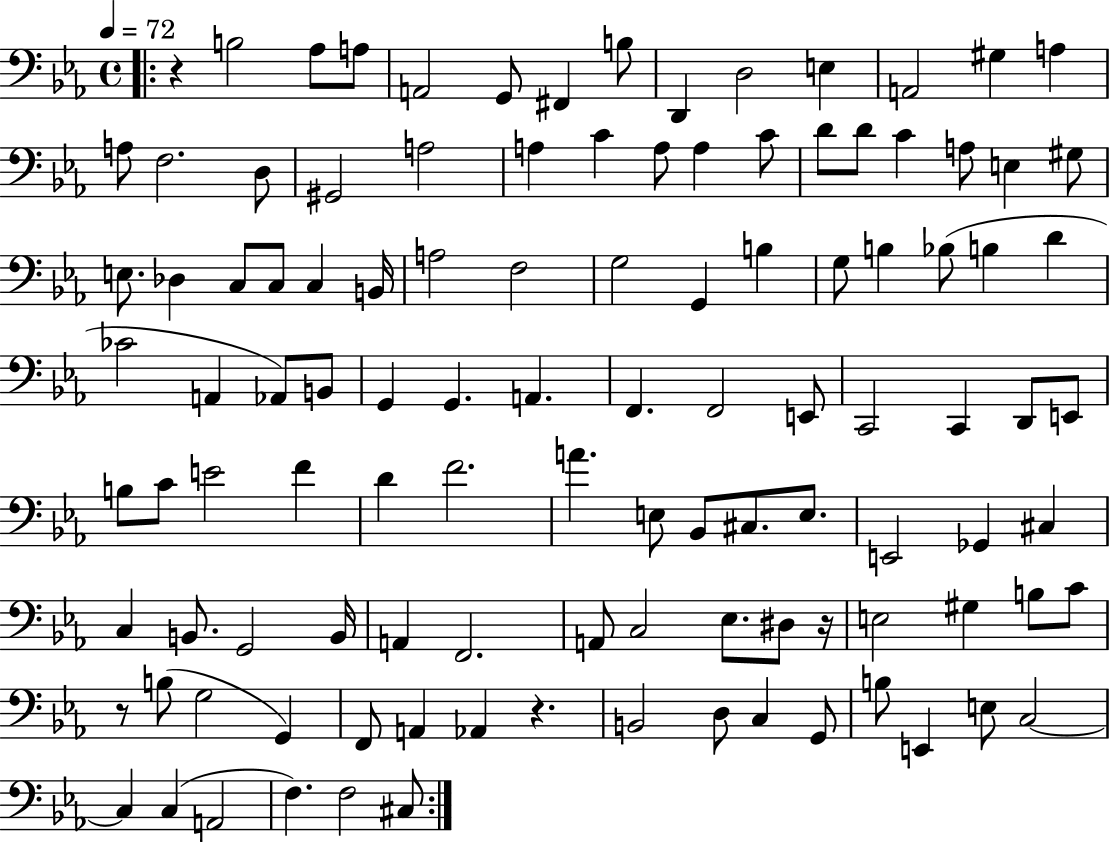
{
  \clef bass
  \time 4/4
  \defaultTimeSignature
  \key ees \major
  \tempo 4 = 72
  \repeat volta 2 { \bar ".|:" r4 b2 aes8 a8 | a,2 g,8 fis,4 b8 | d,4 d2 e4 | a,2 gis4 a4 | \break a8 f2. d8 | gis,2 a2 | a4 c'4 a8 a4 c'8 | d'8 d'8 c'4 a8 e4 gis8 | \break e8. des4 c8 c8 c4 b,16 | a2 f2 | g2 g,4 b4 | g8 b4 bes8( b4 d'4 | \break ces'2 a,4 aes,8) b,8 | g,4 g,4. a,4. | f,4. f,2 e,8 | c,2 c,4 d,8 e,8 | \break b8 c'8 e'2 f'4 | d'4 f'2. | a'4. e8 bes,8 cis8. e8. | e,2 ges,4 cis4 | \break c4 b,8. g,2 b,16 | a,4 f,2. | a,8 c2 ees8. dis8 r16 | e2 gis4 b8 c'8 | \break r8 b8( g2 g,4) | f,8 a,4 aes,4 r4. | b,2 d8 c4 g,8 | b8 e,4 e8 c2~ | \break c4 c4( a,2 | f4.) f2 cis8 | }
}